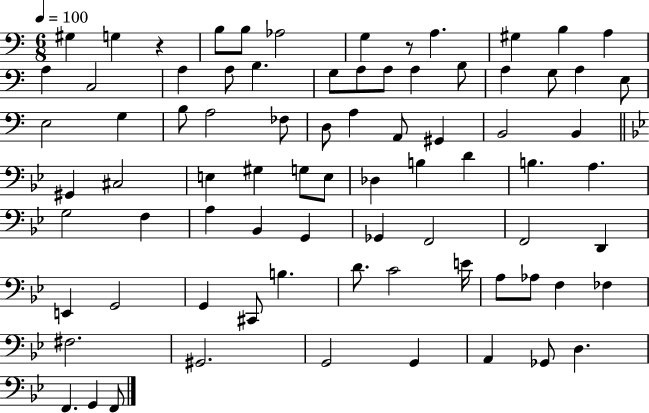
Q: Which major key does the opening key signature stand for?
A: C major